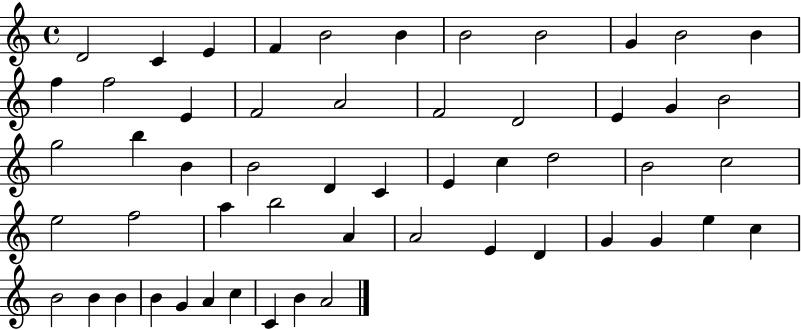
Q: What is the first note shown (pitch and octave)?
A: D4